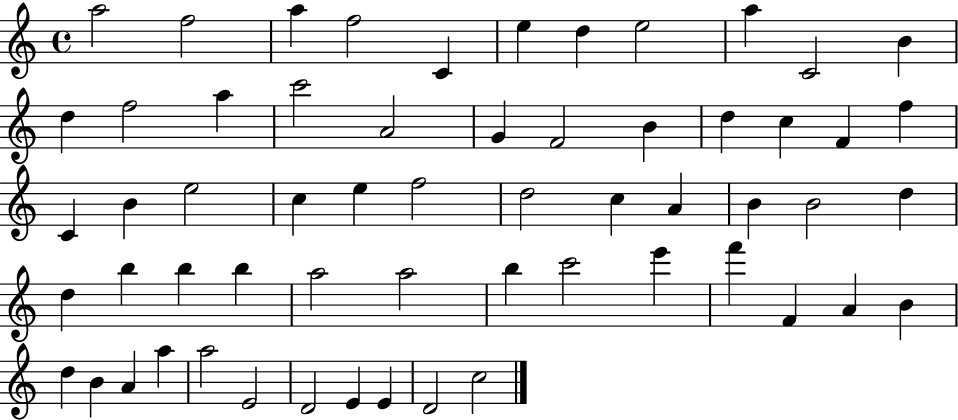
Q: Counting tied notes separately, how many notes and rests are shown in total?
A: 59